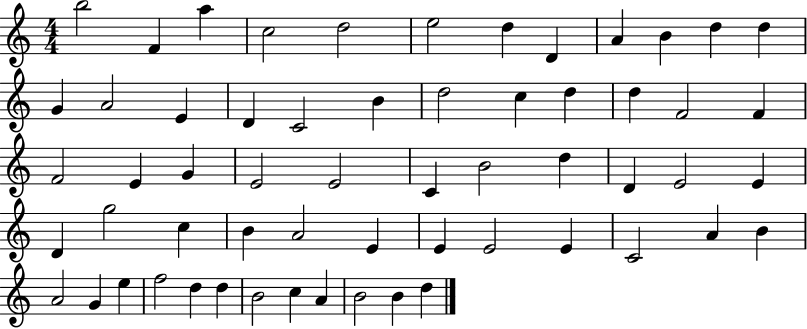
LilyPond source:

{
  \clef treble
  \numericTimeSignature
  \time 4/4
  \key c \major
  b''2 f'4 a''4 | c''2 d''2 | e''2 d''4 d'4 | a'4 b'4 d''4 d''4 | \break g'4 a'2 e'4 | d'4 c'2 b'4 | d''2 c''4 d''4 | d''4 f'2 f'4 | \break f'2 e'4 g'4 | e'2 e'2 | c'4 b'2 d''4 | d'4 e'2 e'4 | \break d'4 g''2 c''4 | b'4 a'2 e'4 | e'4 e'2 e'4 | c'2 a'4 b'4 | \break a'2 g'4 e''4 | f''2 d''4 d''4 | b'2 c''4 a'4 | b'2 b'4 d''4 | \break \bar "|."
}